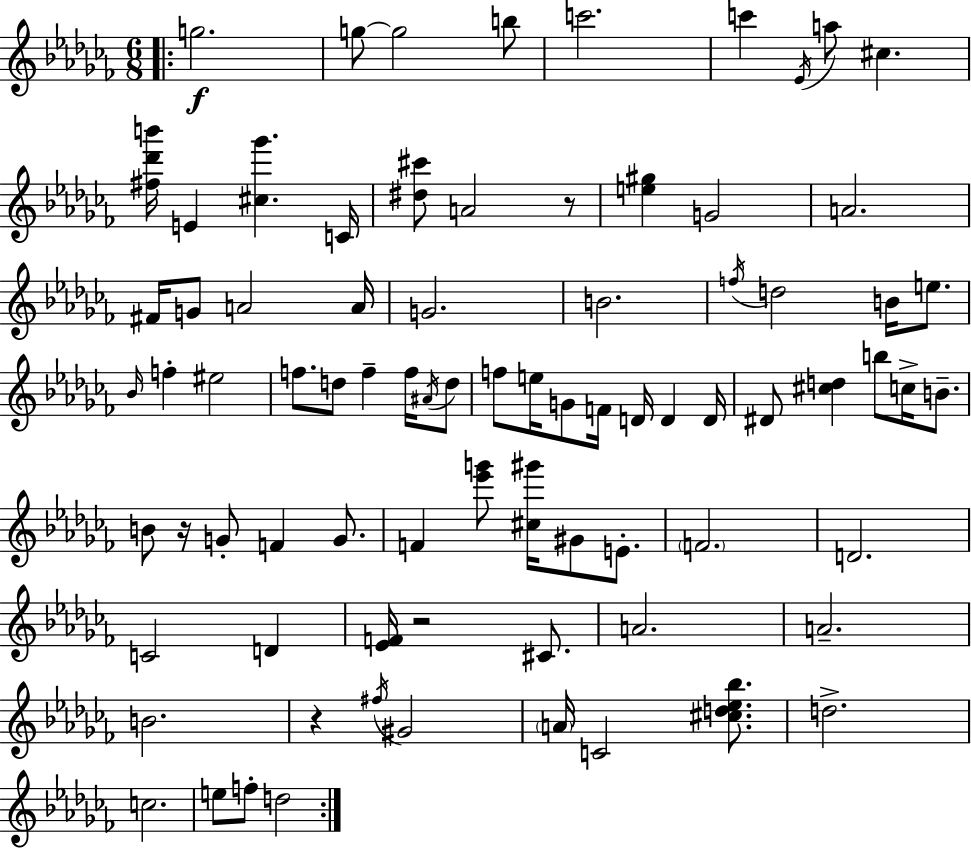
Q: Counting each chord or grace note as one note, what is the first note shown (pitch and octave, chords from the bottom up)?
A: G5